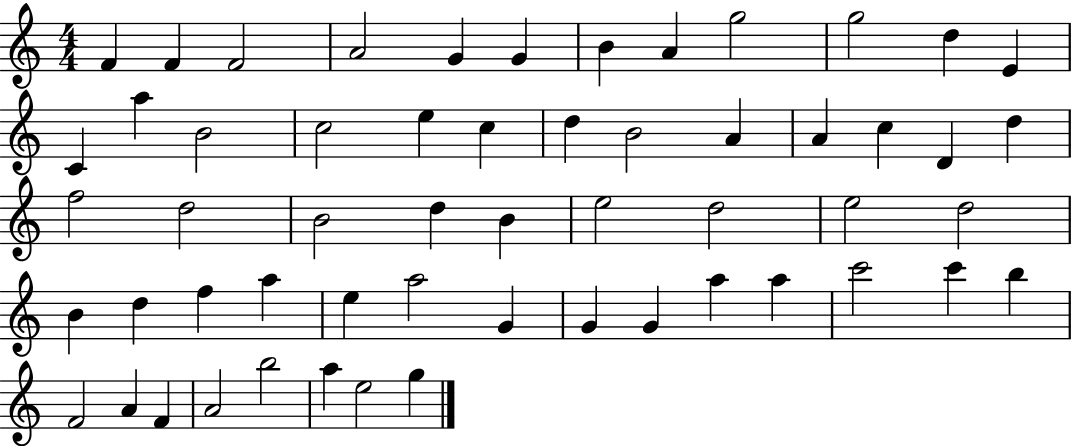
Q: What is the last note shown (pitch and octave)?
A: G5